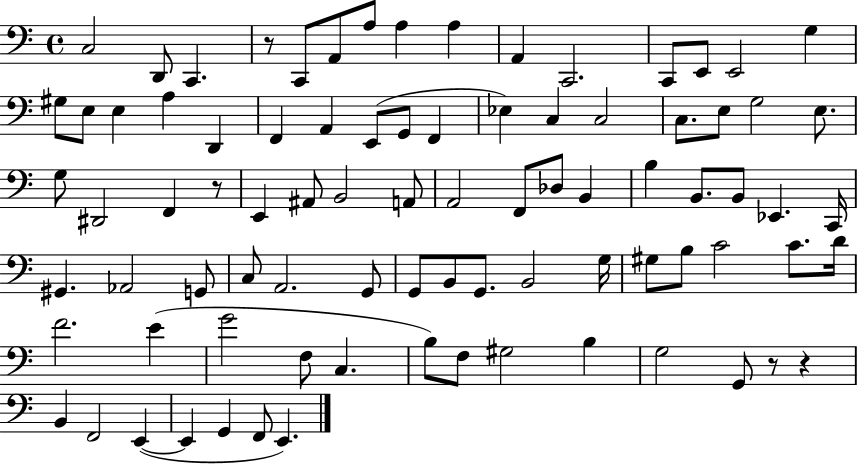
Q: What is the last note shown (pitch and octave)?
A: E2